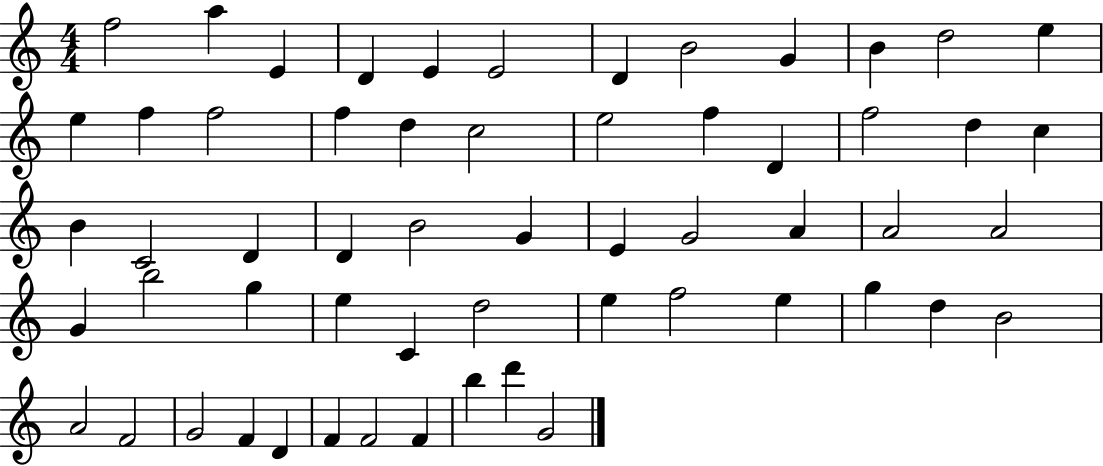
{
  \clef treble
  \numericTimeSignature
  \time 4/4
  \key c \major
  f''2 a''4 e'4 | d'4 e'4 e'2 | d'4 b'2 g'4 | b'4 d''2 e''4 | \break e''4 f''4 f''2 | f''4 d''4 c''2 | e''2 f''4 d'4 | f''2 d''4 c''4 | \break b'4 c'2 d'4 | d'4 b'2 g'4 | e'4 g'2 a'4 | a'2 a'2 | \break g'4 b''2 g''4 | e''4 c'4 d''2 | e''4 f''2 e''4 | g''4 d''4 b'2 | \break a'2 f'2 | g'2 f'4 d'4 | f'4 f'2 f'4 | b''4 d'''4 g'2 | \break \bar "|."
}